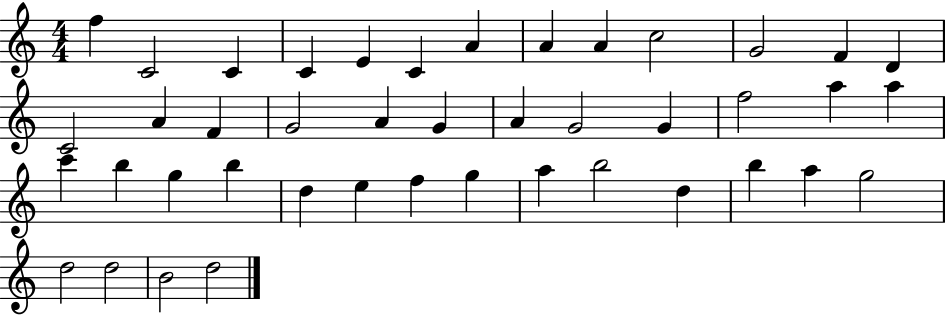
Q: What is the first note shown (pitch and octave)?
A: F5